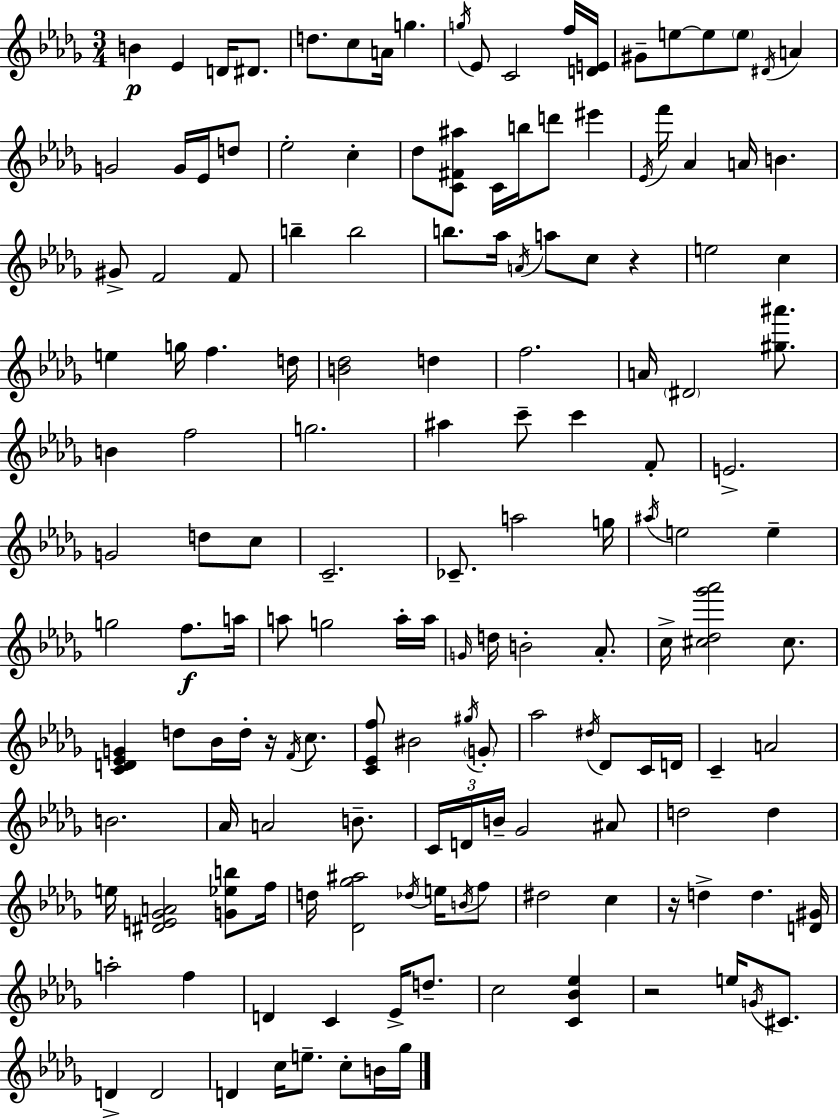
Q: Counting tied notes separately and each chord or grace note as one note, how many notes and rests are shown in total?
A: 156